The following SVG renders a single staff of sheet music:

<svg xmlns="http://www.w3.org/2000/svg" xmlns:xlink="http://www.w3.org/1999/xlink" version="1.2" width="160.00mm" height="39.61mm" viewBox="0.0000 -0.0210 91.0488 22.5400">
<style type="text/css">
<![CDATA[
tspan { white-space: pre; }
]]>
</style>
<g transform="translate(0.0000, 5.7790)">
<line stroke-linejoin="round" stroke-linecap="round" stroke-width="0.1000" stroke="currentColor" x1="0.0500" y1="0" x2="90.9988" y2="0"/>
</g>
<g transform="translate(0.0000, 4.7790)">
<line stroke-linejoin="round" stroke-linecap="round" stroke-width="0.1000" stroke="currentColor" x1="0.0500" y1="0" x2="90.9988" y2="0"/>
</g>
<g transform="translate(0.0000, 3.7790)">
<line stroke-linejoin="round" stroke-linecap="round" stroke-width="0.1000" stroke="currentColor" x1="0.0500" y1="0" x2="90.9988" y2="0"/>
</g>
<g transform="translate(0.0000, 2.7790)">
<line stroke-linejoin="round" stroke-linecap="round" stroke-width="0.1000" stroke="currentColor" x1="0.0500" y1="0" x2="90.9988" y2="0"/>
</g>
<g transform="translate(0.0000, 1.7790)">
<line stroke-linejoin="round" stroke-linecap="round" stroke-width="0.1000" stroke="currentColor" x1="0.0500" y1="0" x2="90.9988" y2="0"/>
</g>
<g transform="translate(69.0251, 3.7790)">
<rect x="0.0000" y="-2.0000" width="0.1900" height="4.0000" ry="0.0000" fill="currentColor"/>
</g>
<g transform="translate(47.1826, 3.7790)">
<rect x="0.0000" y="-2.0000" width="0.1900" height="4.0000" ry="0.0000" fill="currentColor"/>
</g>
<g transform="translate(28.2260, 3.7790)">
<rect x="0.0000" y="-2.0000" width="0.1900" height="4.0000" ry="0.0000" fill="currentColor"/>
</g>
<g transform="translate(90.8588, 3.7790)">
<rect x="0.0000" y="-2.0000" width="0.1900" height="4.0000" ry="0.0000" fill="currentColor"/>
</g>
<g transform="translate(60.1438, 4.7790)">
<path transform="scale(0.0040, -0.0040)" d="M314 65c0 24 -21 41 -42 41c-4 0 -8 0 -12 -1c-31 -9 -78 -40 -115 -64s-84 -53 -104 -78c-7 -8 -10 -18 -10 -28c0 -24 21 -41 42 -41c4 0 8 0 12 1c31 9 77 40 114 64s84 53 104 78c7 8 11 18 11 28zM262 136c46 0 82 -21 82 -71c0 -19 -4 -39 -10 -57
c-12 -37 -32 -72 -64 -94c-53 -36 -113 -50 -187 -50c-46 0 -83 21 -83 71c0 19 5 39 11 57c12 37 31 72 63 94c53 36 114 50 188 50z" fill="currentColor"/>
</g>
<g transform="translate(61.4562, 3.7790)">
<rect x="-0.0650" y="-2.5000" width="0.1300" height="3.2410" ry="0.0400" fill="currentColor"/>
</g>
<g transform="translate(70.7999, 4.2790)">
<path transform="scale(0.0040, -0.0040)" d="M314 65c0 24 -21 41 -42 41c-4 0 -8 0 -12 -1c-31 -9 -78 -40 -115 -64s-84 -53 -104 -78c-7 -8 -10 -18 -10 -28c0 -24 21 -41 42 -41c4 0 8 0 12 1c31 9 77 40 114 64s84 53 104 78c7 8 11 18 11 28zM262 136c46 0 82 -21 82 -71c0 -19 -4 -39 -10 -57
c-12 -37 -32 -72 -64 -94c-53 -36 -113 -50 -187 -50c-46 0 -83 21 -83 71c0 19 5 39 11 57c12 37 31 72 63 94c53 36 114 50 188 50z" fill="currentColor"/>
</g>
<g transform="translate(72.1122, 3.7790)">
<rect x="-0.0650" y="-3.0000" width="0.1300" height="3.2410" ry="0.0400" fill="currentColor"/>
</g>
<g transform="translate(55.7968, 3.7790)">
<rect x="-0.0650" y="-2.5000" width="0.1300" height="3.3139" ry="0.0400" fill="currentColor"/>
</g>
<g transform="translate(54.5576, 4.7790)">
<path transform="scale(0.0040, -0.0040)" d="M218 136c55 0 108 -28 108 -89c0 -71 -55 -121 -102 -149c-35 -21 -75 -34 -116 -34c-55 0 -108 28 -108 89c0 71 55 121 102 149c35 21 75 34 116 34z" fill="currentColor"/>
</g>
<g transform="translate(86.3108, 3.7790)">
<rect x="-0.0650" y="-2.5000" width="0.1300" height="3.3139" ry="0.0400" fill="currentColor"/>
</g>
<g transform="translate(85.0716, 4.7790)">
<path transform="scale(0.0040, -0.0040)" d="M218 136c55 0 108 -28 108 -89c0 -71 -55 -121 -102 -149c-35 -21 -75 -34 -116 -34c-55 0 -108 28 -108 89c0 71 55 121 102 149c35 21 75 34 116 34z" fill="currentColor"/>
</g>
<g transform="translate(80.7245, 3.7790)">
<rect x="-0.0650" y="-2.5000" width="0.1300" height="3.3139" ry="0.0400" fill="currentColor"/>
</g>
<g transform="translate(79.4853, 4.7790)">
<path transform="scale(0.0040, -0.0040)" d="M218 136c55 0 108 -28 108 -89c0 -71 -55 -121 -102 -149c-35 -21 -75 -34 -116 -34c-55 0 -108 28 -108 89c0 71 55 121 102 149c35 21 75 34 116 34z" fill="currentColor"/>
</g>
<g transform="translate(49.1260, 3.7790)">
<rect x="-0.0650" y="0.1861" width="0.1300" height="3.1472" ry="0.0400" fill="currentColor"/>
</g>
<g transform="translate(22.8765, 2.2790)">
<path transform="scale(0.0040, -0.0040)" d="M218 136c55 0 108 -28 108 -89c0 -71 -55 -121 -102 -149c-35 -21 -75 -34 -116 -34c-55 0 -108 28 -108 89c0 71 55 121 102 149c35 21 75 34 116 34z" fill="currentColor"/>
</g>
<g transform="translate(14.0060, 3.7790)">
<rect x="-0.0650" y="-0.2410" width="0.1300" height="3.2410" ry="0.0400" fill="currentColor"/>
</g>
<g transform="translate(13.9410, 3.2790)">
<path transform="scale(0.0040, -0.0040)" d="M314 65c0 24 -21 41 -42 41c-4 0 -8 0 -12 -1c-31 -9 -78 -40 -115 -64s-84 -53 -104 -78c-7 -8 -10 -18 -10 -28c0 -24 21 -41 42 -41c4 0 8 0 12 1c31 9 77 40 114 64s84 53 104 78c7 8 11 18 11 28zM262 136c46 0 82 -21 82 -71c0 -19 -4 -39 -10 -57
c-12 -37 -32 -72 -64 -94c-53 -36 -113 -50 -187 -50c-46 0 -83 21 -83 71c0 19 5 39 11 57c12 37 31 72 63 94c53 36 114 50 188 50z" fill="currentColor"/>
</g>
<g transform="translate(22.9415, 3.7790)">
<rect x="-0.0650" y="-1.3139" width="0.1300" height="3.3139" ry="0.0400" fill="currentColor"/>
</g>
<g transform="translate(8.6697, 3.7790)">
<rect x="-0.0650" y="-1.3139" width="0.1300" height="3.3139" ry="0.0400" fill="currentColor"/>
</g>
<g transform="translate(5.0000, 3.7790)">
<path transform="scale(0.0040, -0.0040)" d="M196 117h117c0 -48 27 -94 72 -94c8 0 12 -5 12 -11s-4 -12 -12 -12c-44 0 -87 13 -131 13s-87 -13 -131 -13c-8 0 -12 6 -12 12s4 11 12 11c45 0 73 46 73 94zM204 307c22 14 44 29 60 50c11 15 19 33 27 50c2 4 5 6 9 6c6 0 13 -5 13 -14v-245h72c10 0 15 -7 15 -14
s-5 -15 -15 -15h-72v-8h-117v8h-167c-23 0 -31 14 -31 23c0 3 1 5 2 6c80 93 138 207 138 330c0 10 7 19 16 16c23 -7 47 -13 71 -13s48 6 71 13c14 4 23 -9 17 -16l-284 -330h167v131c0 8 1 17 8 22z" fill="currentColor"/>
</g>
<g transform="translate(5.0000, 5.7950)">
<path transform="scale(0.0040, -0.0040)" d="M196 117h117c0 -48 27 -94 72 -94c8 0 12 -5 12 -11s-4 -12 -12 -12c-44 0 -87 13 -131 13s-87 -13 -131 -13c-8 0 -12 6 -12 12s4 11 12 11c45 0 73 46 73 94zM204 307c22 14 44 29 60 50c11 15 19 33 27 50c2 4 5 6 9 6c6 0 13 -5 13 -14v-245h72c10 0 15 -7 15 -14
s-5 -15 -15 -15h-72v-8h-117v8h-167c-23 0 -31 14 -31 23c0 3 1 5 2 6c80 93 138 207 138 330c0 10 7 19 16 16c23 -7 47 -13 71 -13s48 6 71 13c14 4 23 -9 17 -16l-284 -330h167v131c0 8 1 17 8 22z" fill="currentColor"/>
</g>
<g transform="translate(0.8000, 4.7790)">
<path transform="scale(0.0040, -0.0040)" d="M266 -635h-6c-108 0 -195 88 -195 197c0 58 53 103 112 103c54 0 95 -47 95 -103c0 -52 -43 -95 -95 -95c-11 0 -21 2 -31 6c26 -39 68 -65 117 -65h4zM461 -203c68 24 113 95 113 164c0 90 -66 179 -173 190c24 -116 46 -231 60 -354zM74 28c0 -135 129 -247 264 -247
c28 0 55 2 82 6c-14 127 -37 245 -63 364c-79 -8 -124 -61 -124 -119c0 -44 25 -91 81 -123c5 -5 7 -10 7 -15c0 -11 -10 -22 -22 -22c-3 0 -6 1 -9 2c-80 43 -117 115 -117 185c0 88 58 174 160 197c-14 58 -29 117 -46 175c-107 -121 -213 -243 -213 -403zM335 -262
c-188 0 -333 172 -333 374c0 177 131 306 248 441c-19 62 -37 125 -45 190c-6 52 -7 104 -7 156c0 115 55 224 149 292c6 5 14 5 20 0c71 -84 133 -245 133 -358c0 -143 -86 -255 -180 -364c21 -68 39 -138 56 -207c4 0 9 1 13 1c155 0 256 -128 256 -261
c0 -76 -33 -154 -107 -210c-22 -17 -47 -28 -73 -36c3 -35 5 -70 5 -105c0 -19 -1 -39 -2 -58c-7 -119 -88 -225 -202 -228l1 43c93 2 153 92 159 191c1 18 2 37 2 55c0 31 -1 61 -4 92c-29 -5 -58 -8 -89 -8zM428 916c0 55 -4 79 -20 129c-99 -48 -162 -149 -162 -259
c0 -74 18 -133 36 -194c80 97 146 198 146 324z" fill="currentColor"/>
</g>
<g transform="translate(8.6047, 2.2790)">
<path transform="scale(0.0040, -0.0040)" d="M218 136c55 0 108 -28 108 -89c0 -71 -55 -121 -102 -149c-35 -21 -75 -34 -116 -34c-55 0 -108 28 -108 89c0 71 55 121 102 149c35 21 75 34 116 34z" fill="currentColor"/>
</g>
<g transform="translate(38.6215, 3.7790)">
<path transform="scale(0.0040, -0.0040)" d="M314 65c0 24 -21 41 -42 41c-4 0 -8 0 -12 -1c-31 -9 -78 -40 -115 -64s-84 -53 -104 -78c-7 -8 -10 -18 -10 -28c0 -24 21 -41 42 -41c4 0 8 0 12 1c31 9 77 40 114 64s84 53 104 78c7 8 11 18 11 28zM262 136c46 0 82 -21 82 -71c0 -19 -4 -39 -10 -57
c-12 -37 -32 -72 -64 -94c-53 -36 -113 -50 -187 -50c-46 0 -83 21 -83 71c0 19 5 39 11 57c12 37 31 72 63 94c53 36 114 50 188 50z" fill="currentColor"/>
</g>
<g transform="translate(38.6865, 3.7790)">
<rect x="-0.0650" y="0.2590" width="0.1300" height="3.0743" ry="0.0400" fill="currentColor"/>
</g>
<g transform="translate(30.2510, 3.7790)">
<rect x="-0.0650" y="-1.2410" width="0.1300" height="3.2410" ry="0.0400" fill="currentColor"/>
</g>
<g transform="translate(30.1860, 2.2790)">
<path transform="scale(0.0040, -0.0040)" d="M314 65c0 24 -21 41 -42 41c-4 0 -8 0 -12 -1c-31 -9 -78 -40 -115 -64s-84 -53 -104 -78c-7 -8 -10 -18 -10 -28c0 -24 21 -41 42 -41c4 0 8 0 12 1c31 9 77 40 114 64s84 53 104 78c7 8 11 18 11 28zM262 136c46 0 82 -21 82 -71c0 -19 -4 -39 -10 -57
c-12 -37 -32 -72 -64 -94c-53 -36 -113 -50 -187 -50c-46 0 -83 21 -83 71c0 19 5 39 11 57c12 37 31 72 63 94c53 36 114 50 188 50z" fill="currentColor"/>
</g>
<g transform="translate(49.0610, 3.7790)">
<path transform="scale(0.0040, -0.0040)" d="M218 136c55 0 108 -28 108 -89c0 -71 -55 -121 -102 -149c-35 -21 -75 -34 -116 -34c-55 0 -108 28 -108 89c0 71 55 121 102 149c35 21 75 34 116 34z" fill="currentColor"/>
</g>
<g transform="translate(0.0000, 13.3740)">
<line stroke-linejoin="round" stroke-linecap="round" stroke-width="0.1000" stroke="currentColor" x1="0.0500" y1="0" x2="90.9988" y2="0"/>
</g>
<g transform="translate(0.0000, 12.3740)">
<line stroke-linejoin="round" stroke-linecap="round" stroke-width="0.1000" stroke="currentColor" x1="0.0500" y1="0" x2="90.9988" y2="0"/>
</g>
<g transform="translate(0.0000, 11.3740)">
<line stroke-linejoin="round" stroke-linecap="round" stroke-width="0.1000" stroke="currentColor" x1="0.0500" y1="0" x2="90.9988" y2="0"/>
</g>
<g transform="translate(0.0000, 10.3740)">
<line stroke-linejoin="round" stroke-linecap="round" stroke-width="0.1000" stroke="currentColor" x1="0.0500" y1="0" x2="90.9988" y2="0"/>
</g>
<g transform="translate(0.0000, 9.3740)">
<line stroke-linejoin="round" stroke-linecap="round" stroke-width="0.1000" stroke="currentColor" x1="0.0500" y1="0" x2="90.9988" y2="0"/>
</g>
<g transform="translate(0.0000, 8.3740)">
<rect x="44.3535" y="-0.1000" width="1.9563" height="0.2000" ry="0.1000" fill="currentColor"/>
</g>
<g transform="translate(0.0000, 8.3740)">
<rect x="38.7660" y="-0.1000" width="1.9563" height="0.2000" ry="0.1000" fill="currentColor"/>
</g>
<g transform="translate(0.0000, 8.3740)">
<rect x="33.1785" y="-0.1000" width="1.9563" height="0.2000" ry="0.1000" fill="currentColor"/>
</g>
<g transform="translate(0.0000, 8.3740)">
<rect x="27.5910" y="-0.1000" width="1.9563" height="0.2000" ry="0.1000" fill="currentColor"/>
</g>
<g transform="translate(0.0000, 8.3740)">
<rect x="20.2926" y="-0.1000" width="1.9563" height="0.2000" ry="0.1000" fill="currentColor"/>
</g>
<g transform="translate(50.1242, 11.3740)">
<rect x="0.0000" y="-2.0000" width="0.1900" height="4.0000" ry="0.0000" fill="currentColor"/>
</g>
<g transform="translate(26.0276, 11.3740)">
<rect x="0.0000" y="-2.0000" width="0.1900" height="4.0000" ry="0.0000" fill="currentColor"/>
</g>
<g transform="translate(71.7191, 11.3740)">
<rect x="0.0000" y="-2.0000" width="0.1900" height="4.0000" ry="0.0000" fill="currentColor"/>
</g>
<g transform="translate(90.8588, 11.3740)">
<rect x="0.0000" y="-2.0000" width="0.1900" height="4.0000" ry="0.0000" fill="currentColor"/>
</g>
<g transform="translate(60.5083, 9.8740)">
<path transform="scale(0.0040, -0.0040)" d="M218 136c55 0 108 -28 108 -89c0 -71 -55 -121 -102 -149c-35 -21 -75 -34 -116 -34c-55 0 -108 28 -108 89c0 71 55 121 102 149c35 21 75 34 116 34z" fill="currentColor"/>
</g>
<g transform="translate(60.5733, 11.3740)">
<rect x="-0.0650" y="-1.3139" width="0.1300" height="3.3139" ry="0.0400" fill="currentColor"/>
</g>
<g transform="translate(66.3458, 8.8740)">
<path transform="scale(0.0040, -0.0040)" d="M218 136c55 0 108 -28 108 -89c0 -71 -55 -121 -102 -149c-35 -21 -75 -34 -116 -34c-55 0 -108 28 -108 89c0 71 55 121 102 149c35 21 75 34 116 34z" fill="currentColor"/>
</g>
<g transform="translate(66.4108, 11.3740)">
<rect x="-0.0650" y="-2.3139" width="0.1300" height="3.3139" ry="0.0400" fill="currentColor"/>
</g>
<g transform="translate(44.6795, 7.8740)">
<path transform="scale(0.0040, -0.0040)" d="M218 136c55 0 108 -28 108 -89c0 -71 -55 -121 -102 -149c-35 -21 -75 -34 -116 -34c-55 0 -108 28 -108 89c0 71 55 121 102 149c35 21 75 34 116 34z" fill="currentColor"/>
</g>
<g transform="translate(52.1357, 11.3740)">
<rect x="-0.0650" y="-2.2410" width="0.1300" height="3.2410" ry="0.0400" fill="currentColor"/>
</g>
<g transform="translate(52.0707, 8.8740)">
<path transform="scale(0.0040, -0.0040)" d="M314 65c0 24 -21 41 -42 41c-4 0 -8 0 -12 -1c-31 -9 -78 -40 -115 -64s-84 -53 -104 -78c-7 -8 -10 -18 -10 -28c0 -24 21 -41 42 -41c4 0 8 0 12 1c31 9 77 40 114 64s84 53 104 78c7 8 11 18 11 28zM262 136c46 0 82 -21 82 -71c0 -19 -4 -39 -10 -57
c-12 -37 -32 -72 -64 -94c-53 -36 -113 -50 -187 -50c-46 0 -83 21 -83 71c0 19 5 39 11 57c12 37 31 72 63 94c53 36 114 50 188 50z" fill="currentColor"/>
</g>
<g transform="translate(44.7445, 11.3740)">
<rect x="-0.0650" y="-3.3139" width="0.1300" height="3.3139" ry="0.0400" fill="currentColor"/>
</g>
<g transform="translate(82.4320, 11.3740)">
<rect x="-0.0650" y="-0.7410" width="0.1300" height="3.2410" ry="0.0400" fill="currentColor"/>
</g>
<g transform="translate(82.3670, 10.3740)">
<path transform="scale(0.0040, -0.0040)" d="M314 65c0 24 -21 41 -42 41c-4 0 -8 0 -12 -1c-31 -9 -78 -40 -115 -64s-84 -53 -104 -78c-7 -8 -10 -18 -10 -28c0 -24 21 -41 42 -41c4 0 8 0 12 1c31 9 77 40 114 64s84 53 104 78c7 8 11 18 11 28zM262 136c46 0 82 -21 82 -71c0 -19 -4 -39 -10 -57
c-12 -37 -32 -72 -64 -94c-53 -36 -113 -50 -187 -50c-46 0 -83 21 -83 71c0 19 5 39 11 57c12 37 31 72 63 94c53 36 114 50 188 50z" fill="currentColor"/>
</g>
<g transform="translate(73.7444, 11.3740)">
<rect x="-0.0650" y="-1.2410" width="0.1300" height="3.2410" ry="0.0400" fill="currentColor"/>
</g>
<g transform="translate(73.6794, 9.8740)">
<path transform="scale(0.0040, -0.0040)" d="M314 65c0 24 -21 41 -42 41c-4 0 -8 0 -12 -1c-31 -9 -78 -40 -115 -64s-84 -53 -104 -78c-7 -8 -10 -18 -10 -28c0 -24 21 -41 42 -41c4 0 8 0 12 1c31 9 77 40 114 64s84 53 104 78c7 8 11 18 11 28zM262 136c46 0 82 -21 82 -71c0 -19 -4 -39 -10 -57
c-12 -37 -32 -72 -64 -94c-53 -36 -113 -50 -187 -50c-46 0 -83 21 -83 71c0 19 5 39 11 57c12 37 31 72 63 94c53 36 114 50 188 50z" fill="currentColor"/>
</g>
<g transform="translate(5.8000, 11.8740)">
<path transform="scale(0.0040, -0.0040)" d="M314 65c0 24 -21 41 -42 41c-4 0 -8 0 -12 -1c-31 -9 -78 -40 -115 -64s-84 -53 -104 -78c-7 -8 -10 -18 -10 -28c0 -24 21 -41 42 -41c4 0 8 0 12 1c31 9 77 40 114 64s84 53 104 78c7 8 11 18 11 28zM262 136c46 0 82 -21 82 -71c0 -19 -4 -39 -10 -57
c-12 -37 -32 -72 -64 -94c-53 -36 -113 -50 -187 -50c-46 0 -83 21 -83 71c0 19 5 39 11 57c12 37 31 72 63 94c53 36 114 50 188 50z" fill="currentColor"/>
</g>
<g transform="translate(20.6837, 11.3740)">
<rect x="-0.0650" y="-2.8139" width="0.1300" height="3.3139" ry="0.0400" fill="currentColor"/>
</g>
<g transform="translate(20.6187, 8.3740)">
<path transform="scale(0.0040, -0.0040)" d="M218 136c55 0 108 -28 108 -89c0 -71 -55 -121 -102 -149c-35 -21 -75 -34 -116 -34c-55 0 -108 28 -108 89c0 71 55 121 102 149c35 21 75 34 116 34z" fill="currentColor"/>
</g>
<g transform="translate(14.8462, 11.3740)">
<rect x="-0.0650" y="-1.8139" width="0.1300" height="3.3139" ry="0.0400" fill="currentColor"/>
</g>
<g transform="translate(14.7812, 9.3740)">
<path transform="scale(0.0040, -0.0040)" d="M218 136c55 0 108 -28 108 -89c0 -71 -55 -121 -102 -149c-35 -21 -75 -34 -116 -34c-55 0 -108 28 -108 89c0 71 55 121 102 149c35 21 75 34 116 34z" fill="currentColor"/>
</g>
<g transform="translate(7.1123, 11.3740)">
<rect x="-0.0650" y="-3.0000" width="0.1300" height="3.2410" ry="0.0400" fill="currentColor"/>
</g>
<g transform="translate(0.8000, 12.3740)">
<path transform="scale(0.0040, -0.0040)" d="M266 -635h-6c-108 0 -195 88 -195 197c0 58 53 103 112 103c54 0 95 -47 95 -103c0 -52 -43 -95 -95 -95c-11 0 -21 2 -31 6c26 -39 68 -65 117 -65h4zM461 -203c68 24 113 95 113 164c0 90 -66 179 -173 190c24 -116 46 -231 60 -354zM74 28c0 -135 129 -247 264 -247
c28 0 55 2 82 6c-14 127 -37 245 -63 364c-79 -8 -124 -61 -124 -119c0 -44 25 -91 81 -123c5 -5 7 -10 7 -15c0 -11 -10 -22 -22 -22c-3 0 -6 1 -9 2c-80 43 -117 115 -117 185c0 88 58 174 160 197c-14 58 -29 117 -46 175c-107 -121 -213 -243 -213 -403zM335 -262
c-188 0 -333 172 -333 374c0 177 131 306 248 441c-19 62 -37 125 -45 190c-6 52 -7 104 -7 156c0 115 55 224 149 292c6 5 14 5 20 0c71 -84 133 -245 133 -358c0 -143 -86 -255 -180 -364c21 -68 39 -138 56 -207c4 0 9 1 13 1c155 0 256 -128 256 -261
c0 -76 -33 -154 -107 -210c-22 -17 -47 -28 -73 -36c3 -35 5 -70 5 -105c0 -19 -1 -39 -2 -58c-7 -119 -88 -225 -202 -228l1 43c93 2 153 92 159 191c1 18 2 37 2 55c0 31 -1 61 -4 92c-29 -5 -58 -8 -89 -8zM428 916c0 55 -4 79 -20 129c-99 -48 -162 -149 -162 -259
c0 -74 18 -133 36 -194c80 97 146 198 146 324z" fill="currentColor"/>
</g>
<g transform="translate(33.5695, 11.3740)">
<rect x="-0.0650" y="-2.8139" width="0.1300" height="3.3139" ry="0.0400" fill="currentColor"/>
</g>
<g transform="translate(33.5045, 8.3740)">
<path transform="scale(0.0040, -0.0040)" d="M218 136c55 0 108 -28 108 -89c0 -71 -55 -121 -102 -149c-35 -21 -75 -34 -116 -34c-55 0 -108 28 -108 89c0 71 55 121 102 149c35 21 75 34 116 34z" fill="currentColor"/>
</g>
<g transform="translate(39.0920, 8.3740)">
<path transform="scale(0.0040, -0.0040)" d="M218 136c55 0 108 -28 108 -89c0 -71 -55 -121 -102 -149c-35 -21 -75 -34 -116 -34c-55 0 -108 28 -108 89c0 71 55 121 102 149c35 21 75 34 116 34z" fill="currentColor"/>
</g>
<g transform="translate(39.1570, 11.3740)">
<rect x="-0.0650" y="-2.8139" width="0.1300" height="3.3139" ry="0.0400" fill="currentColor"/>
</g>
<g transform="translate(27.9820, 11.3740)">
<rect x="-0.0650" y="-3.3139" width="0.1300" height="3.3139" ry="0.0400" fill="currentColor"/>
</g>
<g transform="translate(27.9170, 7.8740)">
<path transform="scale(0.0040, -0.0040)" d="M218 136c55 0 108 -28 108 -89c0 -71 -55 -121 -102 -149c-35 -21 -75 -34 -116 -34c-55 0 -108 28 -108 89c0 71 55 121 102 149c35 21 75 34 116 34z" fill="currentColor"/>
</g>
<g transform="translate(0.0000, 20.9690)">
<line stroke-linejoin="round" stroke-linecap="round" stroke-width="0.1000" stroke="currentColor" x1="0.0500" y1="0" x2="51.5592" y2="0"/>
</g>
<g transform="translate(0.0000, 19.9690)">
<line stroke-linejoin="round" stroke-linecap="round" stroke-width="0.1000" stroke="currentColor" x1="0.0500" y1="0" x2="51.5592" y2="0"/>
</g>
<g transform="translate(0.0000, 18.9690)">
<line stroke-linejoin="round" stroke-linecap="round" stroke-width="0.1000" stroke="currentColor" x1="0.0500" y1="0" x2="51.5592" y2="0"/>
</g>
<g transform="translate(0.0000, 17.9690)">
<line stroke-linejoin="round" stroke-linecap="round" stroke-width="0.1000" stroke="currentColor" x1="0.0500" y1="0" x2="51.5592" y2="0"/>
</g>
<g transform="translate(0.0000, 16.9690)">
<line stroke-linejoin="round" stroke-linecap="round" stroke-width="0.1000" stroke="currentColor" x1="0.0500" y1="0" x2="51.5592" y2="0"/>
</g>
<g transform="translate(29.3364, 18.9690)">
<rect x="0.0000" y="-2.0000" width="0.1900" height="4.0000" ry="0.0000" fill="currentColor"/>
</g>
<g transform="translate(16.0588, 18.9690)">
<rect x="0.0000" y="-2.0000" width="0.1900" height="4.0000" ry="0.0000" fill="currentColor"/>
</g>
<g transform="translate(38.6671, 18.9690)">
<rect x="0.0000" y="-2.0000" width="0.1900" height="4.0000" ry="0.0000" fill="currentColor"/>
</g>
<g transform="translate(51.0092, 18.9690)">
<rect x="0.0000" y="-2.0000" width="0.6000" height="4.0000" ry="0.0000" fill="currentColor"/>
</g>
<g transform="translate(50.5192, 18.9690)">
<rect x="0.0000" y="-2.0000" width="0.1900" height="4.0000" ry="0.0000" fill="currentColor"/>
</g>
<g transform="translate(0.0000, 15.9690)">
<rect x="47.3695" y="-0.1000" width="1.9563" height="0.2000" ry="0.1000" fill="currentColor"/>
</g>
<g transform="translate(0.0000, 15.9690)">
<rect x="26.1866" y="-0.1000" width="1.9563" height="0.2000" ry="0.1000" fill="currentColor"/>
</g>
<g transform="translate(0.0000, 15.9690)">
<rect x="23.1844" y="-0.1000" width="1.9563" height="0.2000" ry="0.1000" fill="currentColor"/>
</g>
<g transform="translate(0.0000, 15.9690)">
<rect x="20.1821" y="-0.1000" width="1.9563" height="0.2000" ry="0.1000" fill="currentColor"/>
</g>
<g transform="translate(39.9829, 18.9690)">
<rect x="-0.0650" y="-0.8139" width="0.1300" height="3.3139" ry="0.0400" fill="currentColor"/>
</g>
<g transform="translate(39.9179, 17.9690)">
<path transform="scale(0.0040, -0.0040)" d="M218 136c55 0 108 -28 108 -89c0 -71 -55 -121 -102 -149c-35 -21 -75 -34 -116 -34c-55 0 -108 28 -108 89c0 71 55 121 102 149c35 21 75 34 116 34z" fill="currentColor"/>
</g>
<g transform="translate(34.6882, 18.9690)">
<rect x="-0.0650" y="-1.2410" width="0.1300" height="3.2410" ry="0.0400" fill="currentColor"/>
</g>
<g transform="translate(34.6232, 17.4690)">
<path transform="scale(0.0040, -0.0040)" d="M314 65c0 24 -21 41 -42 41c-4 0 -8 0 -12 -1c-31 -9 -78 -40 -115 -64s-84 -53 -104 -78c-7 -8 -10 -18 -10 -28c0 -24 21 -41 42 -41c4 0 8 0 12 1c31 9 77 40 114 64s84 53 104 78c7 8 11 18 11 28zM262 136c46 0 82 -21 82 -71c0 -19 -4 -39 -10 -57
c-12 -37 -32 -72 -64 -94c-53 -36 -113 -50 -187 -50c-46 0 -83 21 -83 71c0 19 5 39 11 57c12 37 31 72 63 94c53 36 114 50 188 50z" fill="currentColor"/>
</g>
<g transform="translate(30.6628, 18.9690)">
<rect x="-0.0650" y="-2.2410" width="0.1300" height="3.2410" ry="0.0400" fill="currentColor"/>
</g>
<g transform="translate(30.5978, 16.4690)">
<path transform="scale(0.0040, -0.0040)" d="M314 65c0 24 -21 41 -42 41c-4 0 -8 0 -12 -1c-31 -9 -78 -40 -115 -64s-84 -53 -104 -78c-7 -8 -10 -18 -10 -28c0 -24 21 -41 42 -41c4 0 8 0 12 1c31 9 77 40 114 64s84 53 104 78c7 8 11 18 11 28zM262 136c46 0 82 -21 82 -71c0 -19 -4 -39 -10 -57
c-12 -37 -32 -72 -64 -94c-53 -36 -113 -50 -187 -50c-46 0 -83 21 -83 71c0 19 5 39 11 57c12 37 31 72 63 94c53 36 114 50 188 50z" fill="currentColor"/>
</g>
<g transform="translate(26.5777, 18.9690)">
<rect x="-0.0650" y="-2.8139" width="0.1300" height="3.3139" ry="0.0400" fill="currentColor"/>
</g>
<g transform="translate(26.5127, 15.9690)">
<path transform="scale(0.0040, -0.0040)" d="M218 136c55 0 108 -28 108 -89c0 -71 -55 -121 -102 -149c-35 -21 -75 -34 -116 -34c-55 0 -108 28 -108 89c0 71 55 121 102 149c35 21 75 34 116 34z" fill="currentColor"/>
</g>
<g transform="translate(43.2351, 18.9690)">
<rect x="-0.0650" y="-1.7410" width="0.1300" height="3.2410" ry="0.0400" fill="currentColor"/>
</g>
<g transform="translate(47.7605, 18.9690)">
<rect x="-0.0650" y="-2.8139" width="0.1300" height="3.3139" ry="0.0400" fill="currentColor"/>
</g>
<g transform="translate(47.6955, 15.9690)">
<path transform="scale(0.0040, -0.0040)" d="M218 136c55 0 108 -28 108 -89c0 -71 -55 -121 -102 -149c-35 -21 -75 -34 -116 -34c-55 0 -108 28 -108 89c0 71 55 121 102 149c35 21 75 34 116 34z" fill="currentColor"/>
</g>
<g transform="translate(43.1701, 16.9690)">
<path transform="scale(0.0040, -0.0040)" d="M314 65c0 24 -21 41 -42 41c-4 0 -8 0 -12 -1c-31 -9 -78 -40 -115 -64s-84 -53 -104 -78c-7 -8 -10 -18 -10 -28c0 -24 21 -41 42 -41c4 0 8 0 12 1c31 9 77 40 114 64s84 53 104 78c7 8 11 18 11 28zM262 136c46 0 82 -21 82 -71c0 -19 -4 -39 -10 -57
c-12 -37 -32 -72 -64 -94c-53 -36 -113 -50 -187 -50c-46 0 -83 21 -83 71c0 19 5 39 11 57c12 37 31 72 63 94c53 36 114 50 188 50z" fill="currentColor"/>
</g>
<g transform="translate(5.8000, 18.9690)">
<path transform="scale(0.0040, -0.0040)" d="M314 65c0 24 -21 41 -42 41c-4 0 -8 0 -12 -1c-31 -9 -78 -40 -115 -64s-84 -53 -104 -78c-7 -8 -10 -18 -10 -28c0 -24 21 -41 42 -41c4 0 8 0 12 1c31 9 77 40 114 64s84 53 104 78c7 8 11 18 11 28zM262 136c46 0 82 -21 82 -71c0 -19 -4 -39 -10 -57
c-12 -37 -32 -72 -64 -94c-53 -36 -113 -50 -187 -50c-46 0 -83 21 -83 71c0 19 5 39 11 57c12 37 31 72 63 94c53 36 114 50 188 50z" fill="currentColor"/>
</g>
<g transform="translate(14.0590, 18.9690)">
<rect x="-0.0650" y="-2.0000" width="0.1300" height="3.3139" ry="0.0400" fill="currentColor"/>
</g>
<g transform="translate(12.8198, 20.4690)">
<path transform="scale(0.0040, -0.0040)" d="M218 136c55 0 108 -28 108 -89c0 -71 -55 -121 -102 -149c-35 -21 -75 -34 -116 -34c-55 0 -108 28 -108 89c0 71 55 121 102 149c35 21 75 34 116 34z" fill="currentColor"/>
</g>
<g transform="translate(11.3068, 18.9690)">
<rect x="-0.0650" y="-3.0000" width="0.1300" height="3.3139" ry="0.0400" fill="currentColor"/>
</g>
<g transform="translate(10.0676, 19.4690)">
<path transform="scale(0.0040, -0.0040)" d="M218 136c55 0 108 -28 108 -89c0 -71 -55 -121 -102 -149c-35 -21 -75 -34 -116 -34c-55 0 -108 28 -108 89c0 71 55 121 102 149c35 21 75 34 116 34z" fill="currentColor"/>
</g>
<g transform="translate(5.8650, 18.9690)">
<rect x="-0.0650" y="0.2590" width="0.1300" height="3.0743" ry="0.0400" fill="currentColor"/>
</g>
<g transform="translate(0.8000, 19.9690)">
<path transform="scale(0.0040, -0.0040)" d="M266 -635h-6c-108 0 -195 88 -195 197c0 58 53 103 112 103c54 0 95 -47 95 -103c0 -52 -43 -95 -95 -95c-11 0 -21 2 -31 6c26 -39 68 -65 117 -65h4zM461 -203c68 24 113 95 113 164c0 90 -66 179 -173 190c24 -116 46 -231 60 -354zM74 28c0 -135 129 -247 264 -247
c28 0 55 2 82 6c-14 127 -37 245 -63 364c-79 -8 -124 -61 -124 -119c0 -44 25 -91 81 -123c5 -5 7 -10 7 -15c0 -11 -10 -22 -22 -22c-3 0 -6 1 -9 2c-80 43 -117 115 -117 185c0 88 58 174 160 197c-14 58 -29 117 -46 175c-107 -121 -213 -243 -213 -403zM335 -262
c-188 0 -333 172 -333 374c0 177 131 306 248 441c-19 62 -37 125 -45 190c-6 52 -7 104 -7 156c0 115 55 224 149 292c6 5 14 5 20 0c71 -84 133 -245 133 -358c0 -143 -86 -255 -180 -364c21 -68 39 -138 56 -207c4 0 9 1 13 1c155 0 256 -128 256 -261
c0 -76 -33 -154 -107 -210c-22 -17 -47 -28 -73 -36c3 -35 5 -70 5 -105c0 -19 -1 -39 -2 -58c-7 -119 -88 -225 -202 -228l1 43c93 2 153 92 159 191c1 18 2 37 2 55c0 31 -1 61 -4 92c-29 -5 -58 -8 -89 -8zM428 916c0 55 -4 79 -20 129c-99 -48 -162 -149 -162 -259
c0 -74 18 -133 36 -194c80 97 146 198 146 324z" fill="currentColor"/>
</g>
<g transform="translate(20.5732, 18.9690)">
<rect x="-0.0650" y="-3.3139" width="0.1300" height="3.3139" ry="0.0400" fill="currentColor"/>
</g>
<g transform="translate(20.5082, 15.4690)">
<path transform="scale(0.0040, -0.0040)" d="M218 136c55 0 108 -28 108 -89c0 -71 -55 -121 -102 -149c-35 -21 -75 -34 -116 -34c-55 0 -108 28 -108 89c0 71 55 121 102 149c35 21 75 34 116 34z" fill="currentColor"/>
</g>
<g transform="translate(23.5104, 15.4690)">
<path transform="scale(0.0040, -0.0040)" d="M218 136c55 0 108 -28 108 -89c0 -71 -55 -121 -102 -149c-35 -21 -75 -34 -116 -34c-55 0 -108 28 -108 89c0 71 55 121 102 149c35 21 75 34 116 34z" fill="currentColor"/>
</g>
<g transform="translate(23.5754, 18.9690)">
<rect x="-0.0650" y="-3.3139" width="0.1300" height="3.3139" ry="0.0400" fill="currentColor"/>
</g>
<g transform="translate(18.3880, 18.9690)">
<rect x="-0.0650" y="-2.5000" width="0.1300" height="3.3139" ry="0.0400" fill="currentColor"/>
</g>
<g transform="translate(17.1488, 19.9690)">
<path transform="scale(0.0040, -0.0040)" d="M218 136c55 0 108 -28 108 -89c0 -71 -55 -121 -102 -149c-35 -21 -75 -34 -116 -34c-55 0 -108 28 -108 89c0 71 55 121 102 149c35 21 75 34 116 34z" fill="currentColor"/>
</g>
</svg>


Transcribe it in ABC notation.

X:1
T:
M:4/4
L:1/8
K:C
e2 c4 e2 | e4 B4 | B2 G2 G4 | A4 G2 G2 |
A4 f2 a2 | b2 a2 a2 b2 | g4 e2 g2 | e4 d4 |
B4 A2 F2 | G2 b2 b2 a2 | g4 e4 | d2 f4 a2 |]